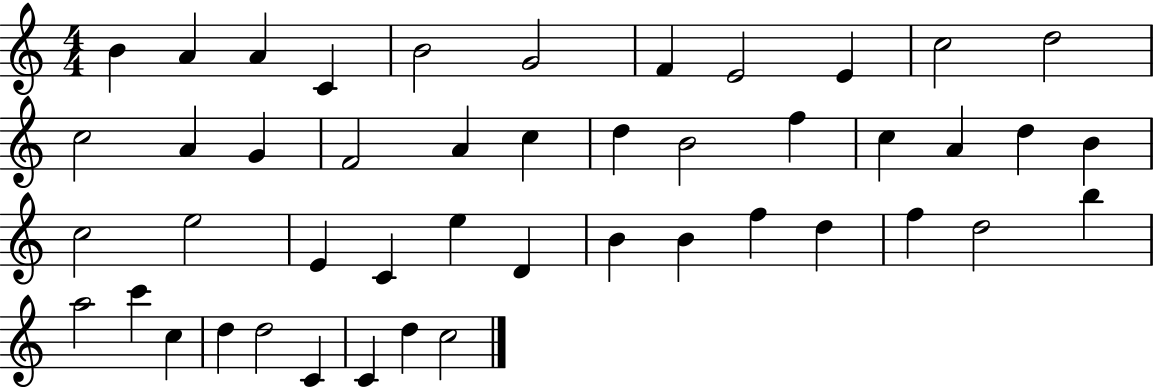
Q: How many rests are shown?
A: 0